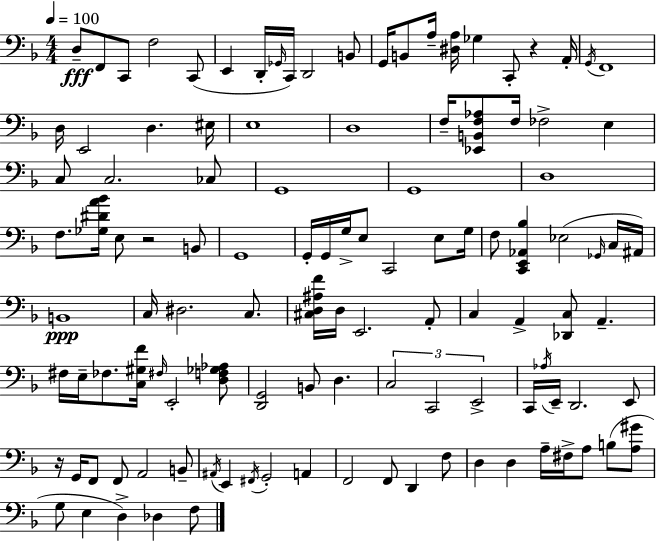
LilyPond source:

{
  \clef bass
  \numericTimeSignature
  \time 4/4
  \key d \minor
  \tempo 4 = 100
  d8--\fff f,8 c,8 f2 c,8( | e,4 d,16-. \grace { ges,16 }) c,16 d,2 b,8 | g,16 b,8 a16-- <dis a>16 ges4 c,8-. r4 a,16-. | \acciaccatura { g,16 } f,1 | \break d16 e,2 d4. eis16 | e1 | d1 | f16-- <ees, b, f aes>8 f16 fes2-> e4 | \break c8 c2. ces8 | g,1 | g,1 | d1 | \break f8. <ges dis' a' bes'>16 e8 r2 b,8 | g,1 | g,16-. g,16 g16-> e8 c,2 e8 g16 | f8 <c, e, aes, bes>4 ees2( \grace { ges,16 } c16 ais,16) | \break b,1\ppp | c16 dis2. c8. | <cis d ais f'>16 d16 e,2. a,8-. | c4 a,4-> <des, c>8 a,4.-- | \break fis16 e16-- fes8. <c gis f'>16 \grace { fis16 } e,2-. <d f ges aes>8 | <d, g,>2 b,8 d4. | \tuplet 3/2 { c2 c,2 e,2-> } | c,16 \acciaccatura { aes16 } e,16-- d,2. e,8 | \break r16 g,16 f,8 f,8 a,2 b,8-- | \acciaccatura { ais,16 } e,4 \acciaccatura { fis,16 } g,2-. a,4 | f,2 f,8 d,4 f8 | d4 d4 a16-- fis16-> a8 b8( <a gis'>8 | \break g8 e4 d4->) des4 f8 | \bar "|."
}